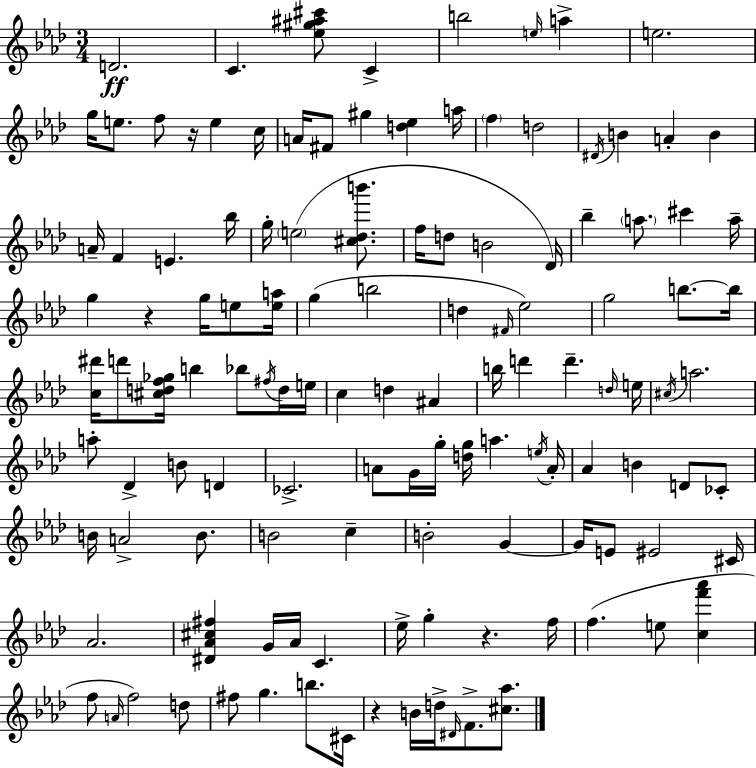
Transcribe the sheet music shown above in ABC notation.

X:1
T:
M:3/4
L:1/8
K:Fm
!ff!=D6 | C3 [e^g^a^c'] !accent!=C2 | =b4 {=e/2} !accent!=a2 | =e6 |
g/2 =e3/2 f z/2 =e2 c/2 | =A/2 ^F ^g2 [=de]2 =a/2 | f2 =d4 | {/^D/2} =B2 .=A2 =B2 |
!tenuto!=A/2 F2 =E3 b/2 | .g/2 (=e4 [^cd=b']3/2 | f/2 =d =B4 _D/2) | !tenuto!b2 =a3/2 ^c'2 !tenuto!=a/2 |
g2 z2 g/2 =e [=e=a]/2 | (g2 =b4 | =d2 {^F/2} e4) | g4 =b3/2- =b/2 |
[c^d']/2 =d' [^c=df_g]/2 =b2 _b {/^f/2} =d/2 =e/2 | c2 =d2 ^A2 | =b/2 =d'2 !tenuto!=d'3 {=d/2} =e/2 | {/^c/2} =a6 |
.=a !accent!D2 =B =D2 | !accent!_C6 | =A G/2 .g/2 [=dg]/2 =a3 {/=e/2} .=A/2 | A2 =B2 =D ._C |
=B/2 !accent!=A4 =B3/2 | =B4 !tenuto!c2 | .=B4 G2- | G/2 =E ^E4 ^C/2 |
A6 | [^DA^c^f]2 G/2 A/2 =C3 | !accent!e/2 .g2 z3 f/2 | (f3 =e [cf'a']2 |
f {=A/2} f4) =d | ^f g3 =b3/2 ^C/2 | z2 =B/2 !accent!=d/2 {^D/2} !accent!F3/2 [^ca]3/2 |]